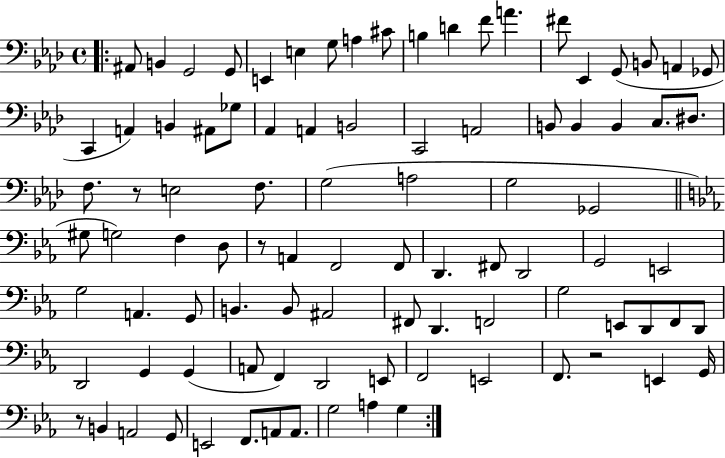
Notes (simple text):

A#2/e B2/q G2/h G2/e E2/q E3/q G3/e A3/q C#4/e B3/q D4/q F4/e A4/q. F#4/e Eb2/q G2/e B2/e A2/q Gb2/e C2/q A2/q B2/q A#2/e Gb3/e Ab2/q A2/q B2/h C2/h A2/h B2/e B2/q B2/q C3/e. D#3/e. F3/e. R/e E3/h F3/e. G3/h A3/h G3/h Gb2/h G#3/e G3/h F3/q D3/e R/e A2/q F2/h F2/e D2/q. F#2/e D2/h G2/h E2/h G3/h A2/q. G2/e B2/q. B2/e A#2/h F#2/e D2/q. F2/h G3/h E2/e D2/e F2/e D2/e D2/h G2/q G2/q A2/e F2/q D2/h E2/e F2/h E2/h F2/e. R/h E2/q G2/s R/e B2/q A2/h G2/e E2/h F2/e. A2/e A2/e. G3/h A3/q G3/q